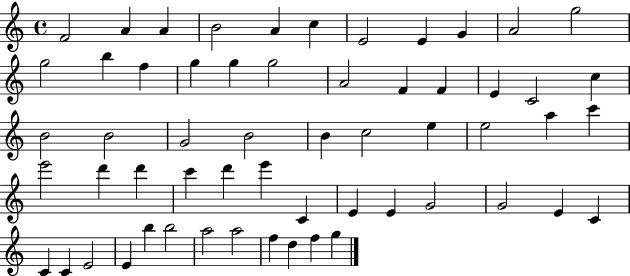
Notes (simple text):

F4/h A4/q A4/q B4/h A4/q C5/q E4/h E4/q G4/q A4/h G5/h G5/h B5/q F5/q G5/q G5/q G5/h A4/h F4/q F4/q E4/q C4/h C5/q B4/h B4/h G4/h B4/h B4/q C5/h E5/q E5/h A5/q C6/q E6/h D6/q D6/q C6/q D6/q E6/q C4/q E4/q E4/q G4/h G4/h E4/q C4/q C4/q C4/q E4/h E4/q B5/q B5/h A5/h A5/h F5/q D5/q F5/q G5/q